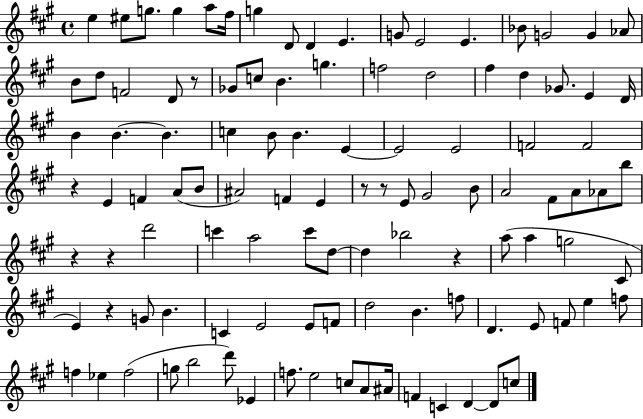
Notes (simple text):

E5/q E#5/e G5/e. G5/q A5/e F#5/s G5/q D4/e D4/q E4/q. G4/e E4/h E4/q. Bb4/e G4/h G4/q Ab4/e B4/e D5/e F4/h D4/e R/e Gb4/e C5/e B4/q. G5/q. F5/h D5/h F#5/q D5/q Gb4/e. E4/q D4/s B4/q B4/q. B4/q. C5/q B4/e B4/q. E4/q E4/h E4/h F4/h F4/h R/q E4/q F4/q A4/e B4/e A#4/h F4/q E4/q R/e R/e E4/e G#4/h B4/e A4/h F#4/e A4/e Ab4/e B5/e R/q R/q D6/h C6/q A5/h C6/e D5/e D5/q Bb5/h R/q A5/e A5/q G5/h C#4/e E4/q R/q G4/e B4/q. C4/q E4/h E4/e F4/e D5/h B4/q. F5/e D4/q. E4/e F4/e E5/q F5/e F5/q Eb5/q F5/h G5/e B5/h D6/e Eb4/q F5/e. E5/h C5/e A4/e A#4/s F4/q C4/q D4/q D4/e C5/e